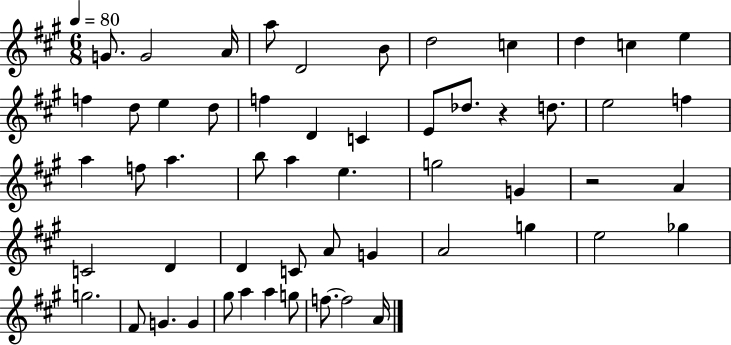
G4/e. G4/h A4/s A5/e D4/h B4/e D5/h C5/q D5/q C5/q E5/q F5/q D5/e E5/q D5/e F5/q D4/q C4/q E4/e Db5/e. R/q D5/e. E5/h F5/q A5/q F5/e A5/q. B5/e A5/q E5/q. G5/h G4/q R/h A4/q C4/h D4/q D4/q C4/e A4/e G4/q A4/h G5/q E5/h Gb5/q G5/h. F#4/e G4/q. G4/q G#5/e A5/q A5/q G5/e F5/e. F5/h A4/s